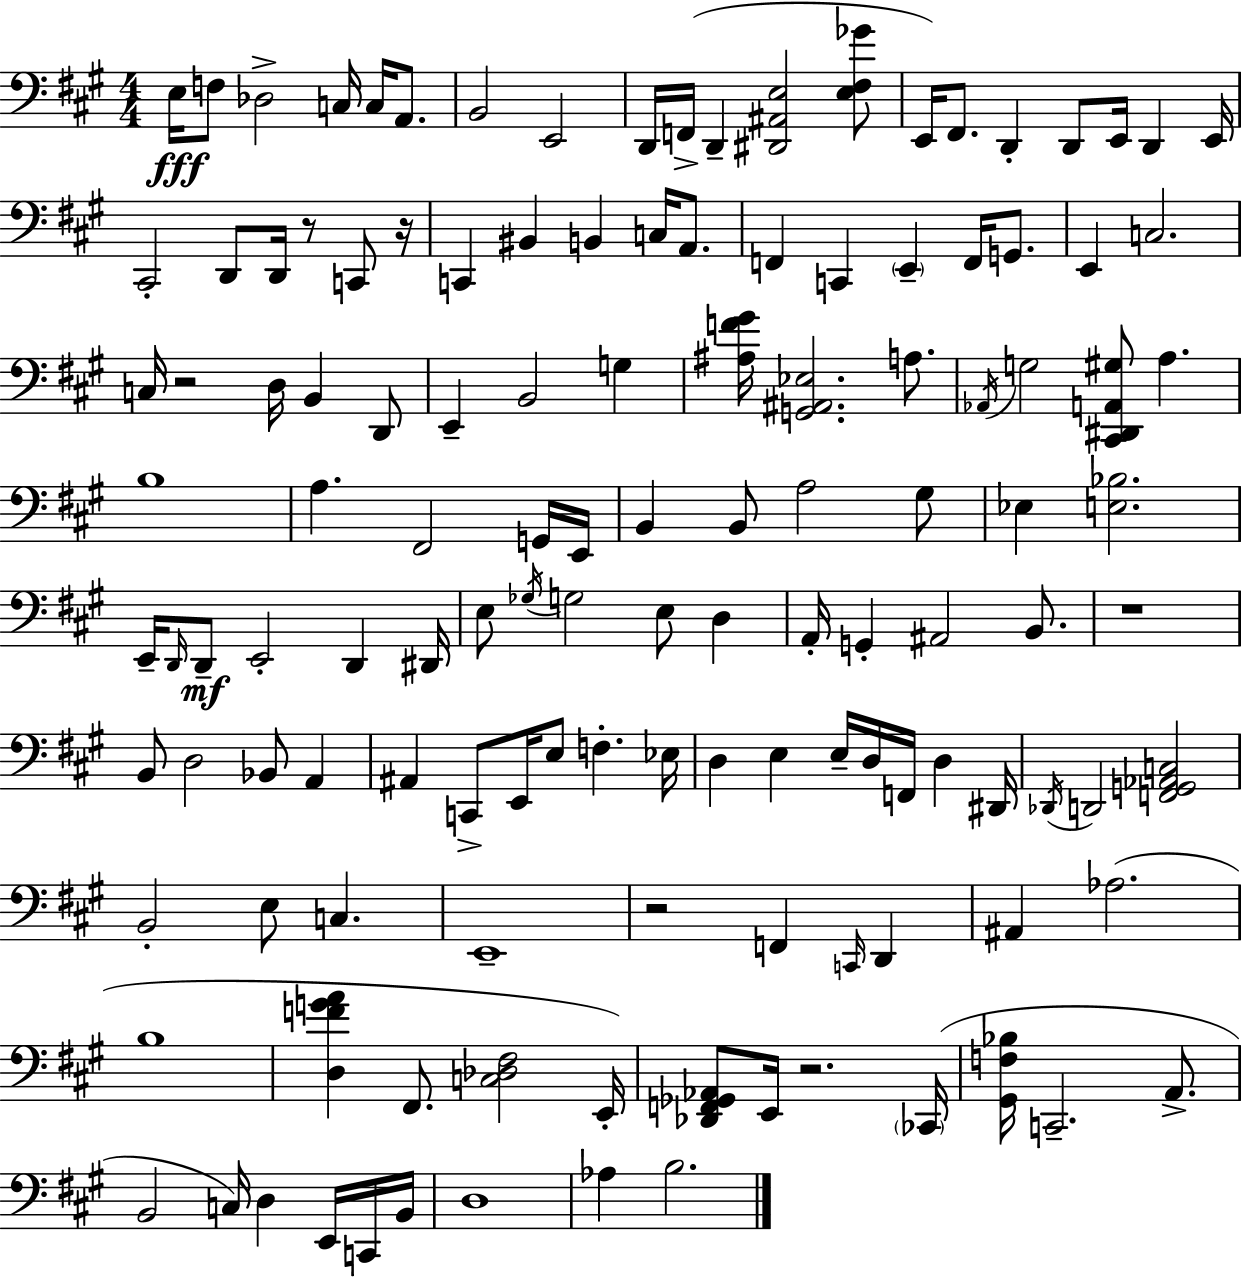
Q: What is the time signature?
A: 4/4